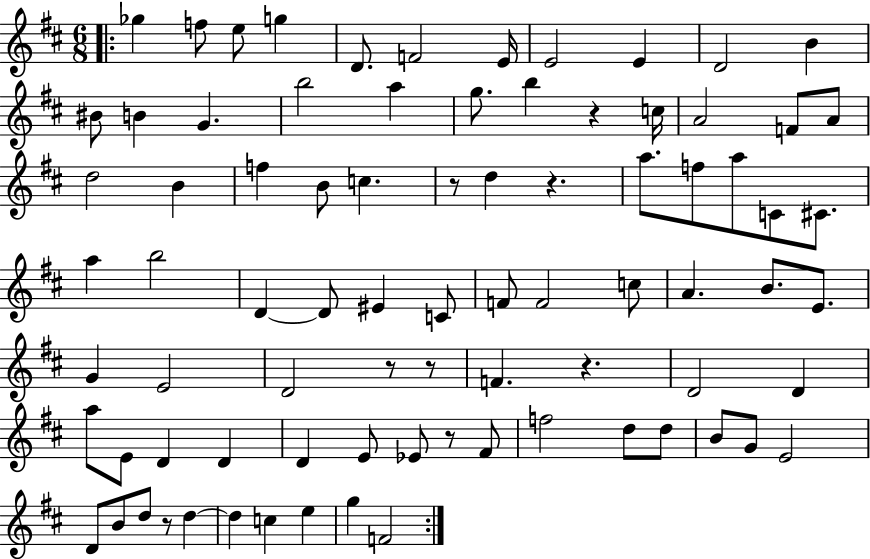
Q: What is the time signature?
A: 6/8